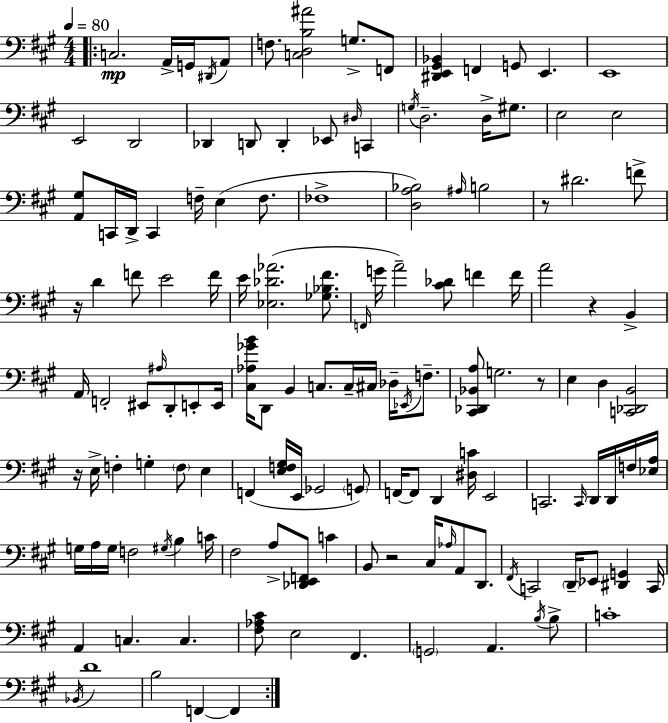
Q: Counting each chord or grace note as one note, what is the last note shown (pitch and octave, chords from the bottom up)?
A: F2